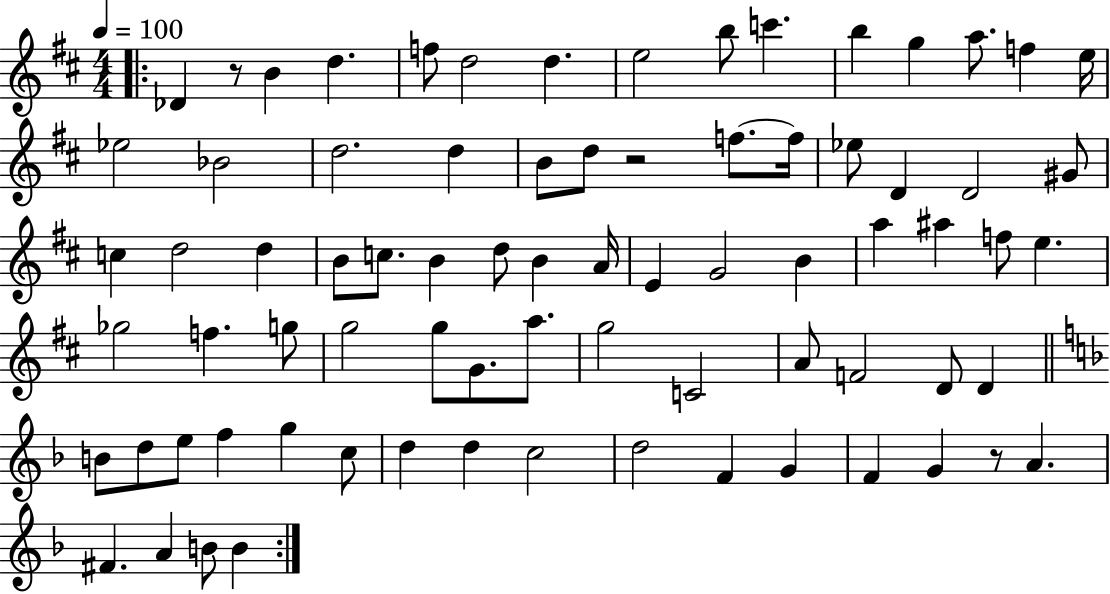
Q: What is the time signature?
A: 4/4